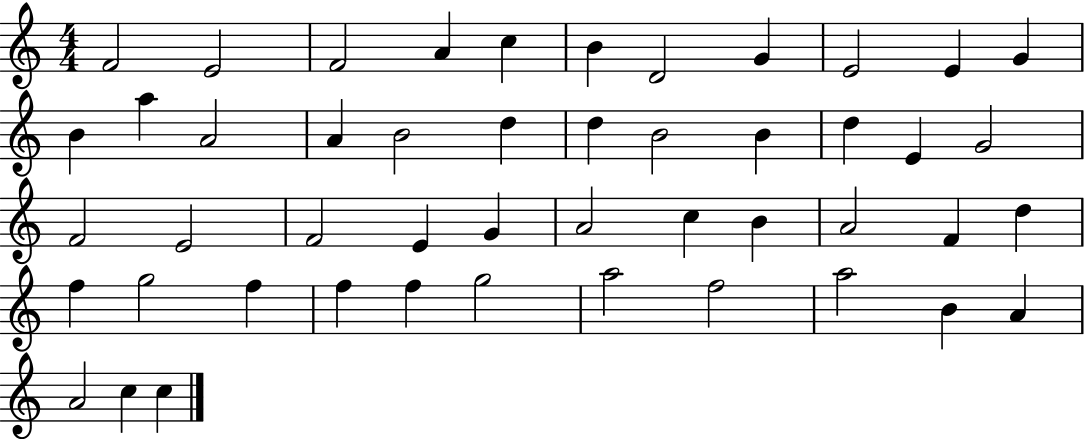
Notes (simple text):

F4/h E4/h F4/h A4/q C5/q B4/q D4/h G4/q E4/h E4/q G4/q B4/q A5/q A4/h A4/q B4/h D5/q D5/q B4/h B4/q D5/q E4/q G4/h F4/h E4/h F4/h E4/q G4/q A4/h C5/q B4/q A4/h F4/q D5/q F5/q G5/h F5/q F5/q F5/q G5/h A5/h F5/h A5/h B4/q A4/q A4/h C5/q C5/q